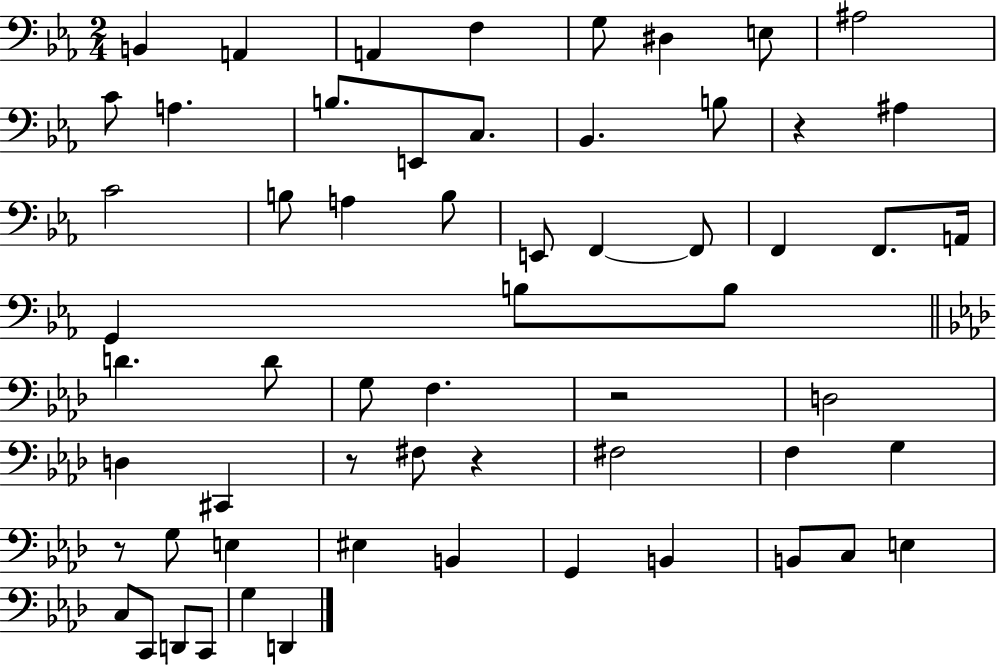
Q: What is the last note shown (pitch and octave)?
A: D2